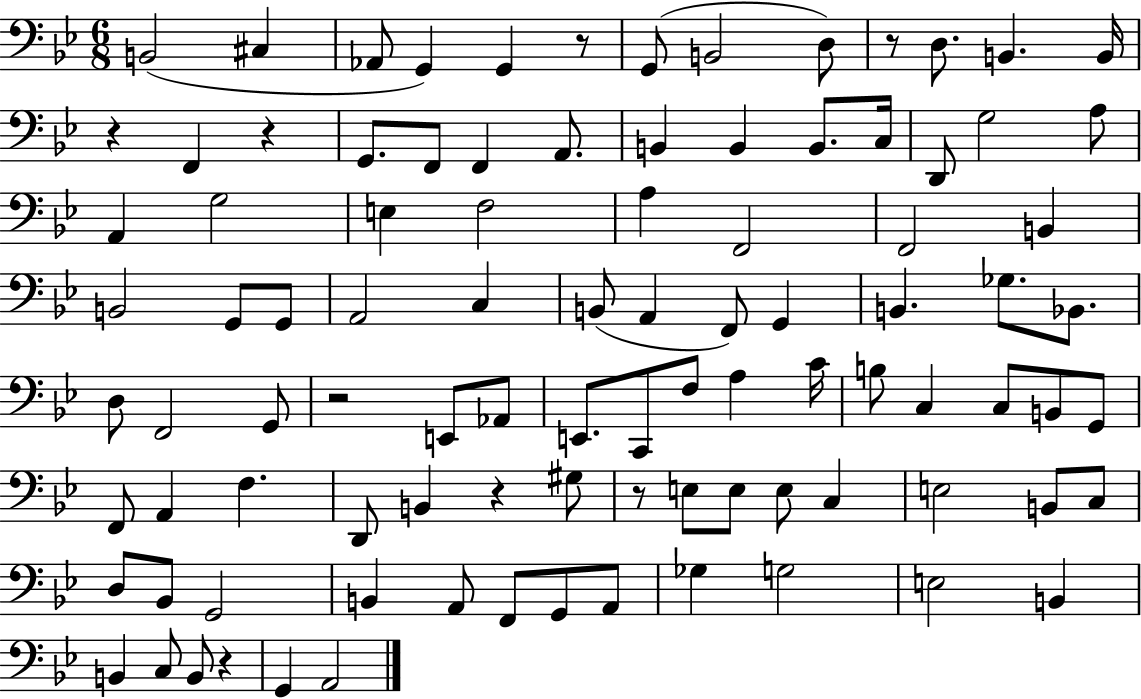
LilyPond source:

{
  \clef bass
  \numericTimeSignature
  \time 6/8
  \key bes \major
  b,2( cis4 | aes,8 g,4) g,4 r8 | g,8( b,2 d8) | r8 d8. b,4. b,16 | \break r4 f,4 r4 | g,8. f,8 f,4 a,8. | b,4 b,4 b,8. c16 | d,8 g2 a8 | \break a,4 g2 | e4 f2 | a4 f,2 | f,2 b,4 | \break b,2 g,8 g,8 | a,2 c4 | b,8( a,4 f,8) g,4 | b,4. ges8. bes,8. | \break d8 f,2 g,8 | r2 e,8 aes,8 | e,8. c,8 f8 a4 c'16 | b8 c4 c8 b,8 g,8 | \break f,8 a,4 f4. | d,8 b,4 r4 gis8 | r8 e8 e8 e8 c4 | e2 b,8 c8 | \break d8 bes,8 g,2 | b,4 a,8 f,8 g,8 a,8 | ges4 g2 | e2 b,4 | \break b,4 c8 b,8 r4 | g,4 a,2 | \bar "|."
}